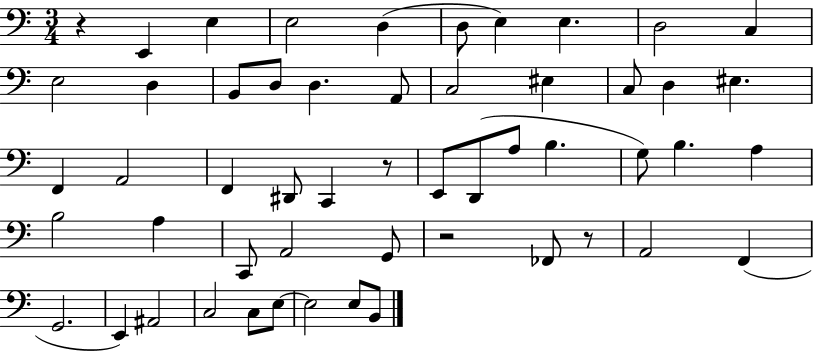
X:1
T:
M:3/4
L:1/8
K:C clef=bass
z2 E,,2 E,2 | E,4 (D,2 | D, E,2) E,3 | D,4 C,2 |
E,4 D,2 | B,, D, D,3 A,, | C,4 ^E,2 | C, D,2 ^E,3 |
F,,2 A,,4 | F,,2 ^D,, C,,2 z | E,, (D,, A, B,3 | G,) B,3 A,2 |
B,4 A,2 | C,, A,,4 G,, | z4 _F,, z | A,,4 (F,,2 |
G,,6 | E,,2) ^A,,4 | C,4 C, E,- | E,4 E, B,, |]